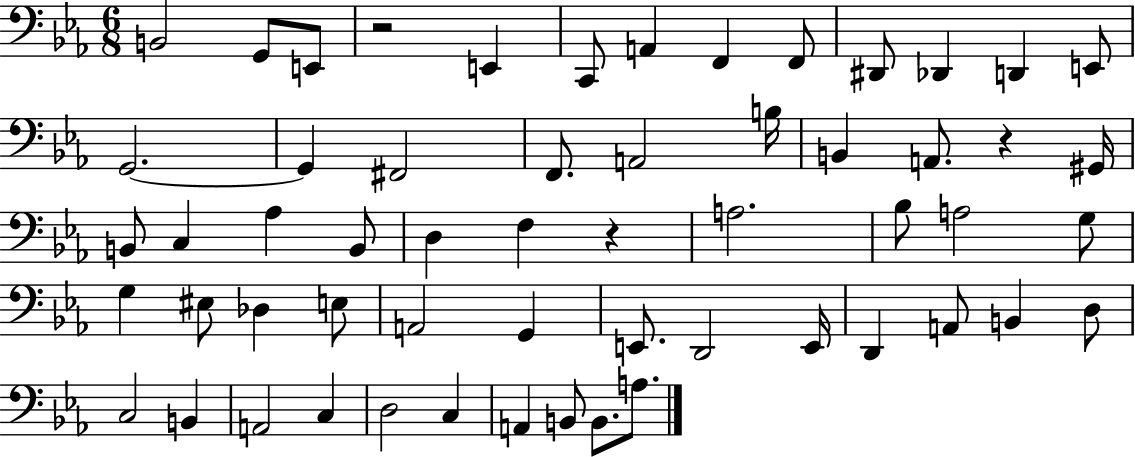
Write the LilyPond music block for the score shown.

{
  \clef bass
  \numericTimeSignature
  \time 6/8
  \key ees \major
  b,2 g,8 e,8 | r2 e,4 | c,8 a,4 f,4 f,8 | dis,8 des,4 d,4 e,8 | \break g,2.~ | g,4 fis,2 | f,8. a,2 b16 | b,4 a,8. r4 gis,16 | \break b,8 c4 aes4 b,8 | d4 f4 r4 | a2. | bes8 a2 g8 | \break g4 eis8 des4 e8 | a,2 g,4 | e,8. d,2 e,16 | d,4 a,8 b,4 d8 | \break c2 b,4 | a,2 c4 | d2 c4 | a,4 b,8 b,8. a8. | \break \bar "|."
}